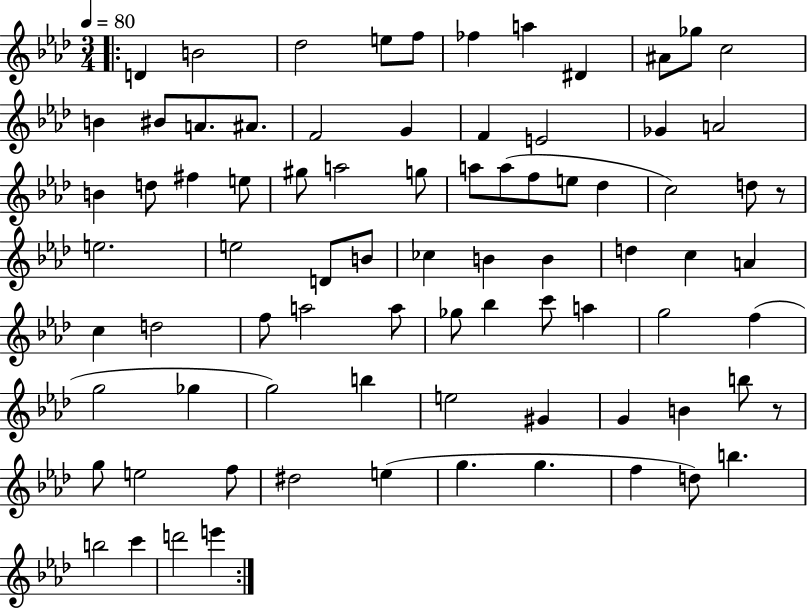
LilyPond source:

{
  \clef treble
  \numericTimeSignature
  \time 3/4
  \key aes \major
  \tempo 4 = 80
  \repeat volta 2 { \bar ".|:" d'4 b'2 | des''2 e''8 f''8 | fes''4 a''4 dis'4 | ais'8 ges''8 c''2 | \break b'4 bis'8 a'8. ais'8. | f'2 g'4 | f'4 e'2 | ges'4 a'2 | \break b'4 d''8 fis''4 e''8 | gis''8 a''2 g''8 | a''8 a''8( f''8 e''8 des''4 | c''2) d''8 r8 | \break e''2. | e''2 d'8 b'8 | ces''4 b'4 b'4 | d''4 c''4 a'4 | \break c''4 d''2 | f''8 a''2 a''8 | ges''8 bes''4 c'''8 a''4 | g''2 f''4( | \break g''2 ges''4 | g''2) b''4 | e''2 gis'4 | g'4 b'4 b''8 r8 | \break g''8 e''2 f''8 | dis''2 e''4( | g''4. g''4. | f''4 d''8) b''4. | \break b''2 c'''4 | d'''2 e'''4 | }
}